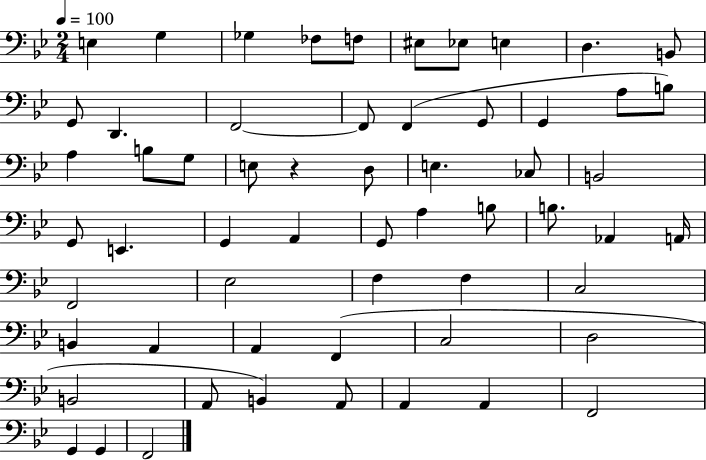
{
  \clef bass
  \numericTimeSignature
  \time 2/4
  \key bes \major
  \tempo 4 = 100
  e4 g4 | ges4 fes8 f8 | eis8 ees8 e4 | d4. b,8 | \break g,8 d,4. | f,2~ | f,8 f,4( g,8 | g,4 a8 b8) | \break a4 b8 g8 | e8 r4 d8 | e4. ces8 | b,2 | \break g,8 e,4. | g,4 a,4 | g,8 a4 b8 | b8. aes,4 a,16 | \break f,2 | ees2 | f4 f4 | c2 | \break b,4 a,4 | a,4 f,4( | c2 | d2 | \break b,2 | a,8 b,4) a,8 | a,4 a,4 | f,2 | \break g,4 g,4 | f,2 | \bar "|."
}